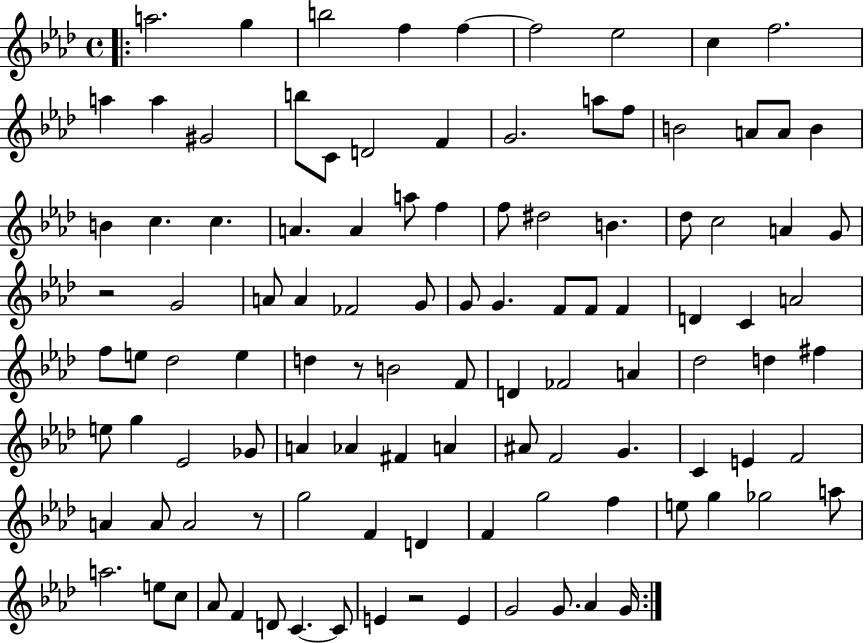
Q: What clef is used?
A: treble